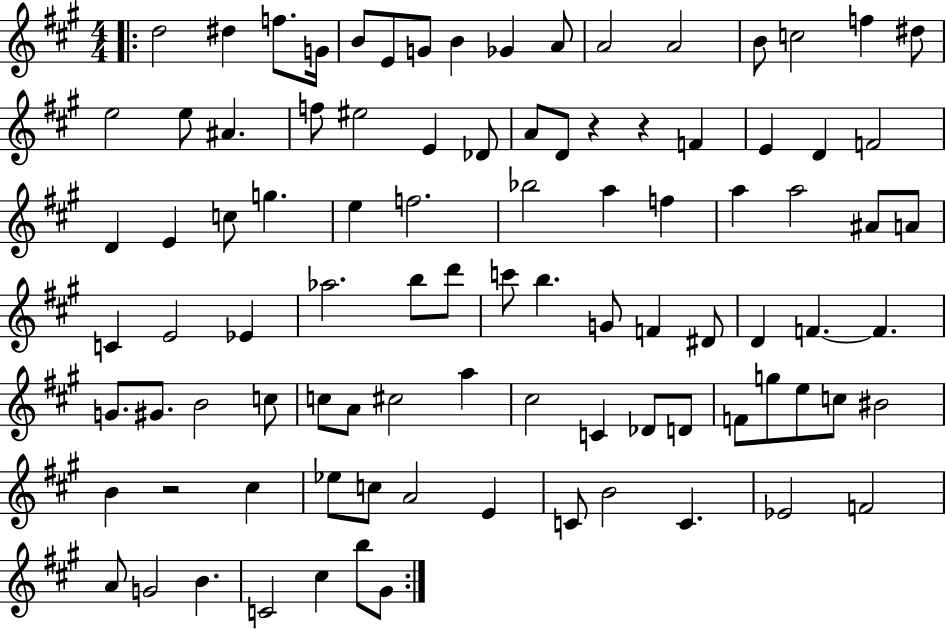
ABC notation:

X:1
T:
M:4/4
L:1/8
K:A
|: d4 ^d2 =f3/2 =G/2 | B E =G B2 _G2 A | A4 A4 | B =c4 =f2 ^d |
e4 e ^A3 | =f ^e4 =E2 _D | A D z2 z2 =F2 | E2 D2 =F4 |
D2 E2 =c =g3 | e2 =f6 | _b4 a2 =f2 | a2 a4 ^A =A |
=C2 E4 _E2 | _a6 b d' | =c' b3 =G =F2 ^D | D2 =F3- =F3 |
=G3/2 ^G3/2 B4 =c | =c A ^c4 a2 | c4 =C2 _D =D | =F =g e =c ^B4 |
B2 z4 c2 | _e =c A4 =E2 | =C B4 =C3 | _E4 =F4 |
A =G4 B3 | =C4 ^c2 b G :|